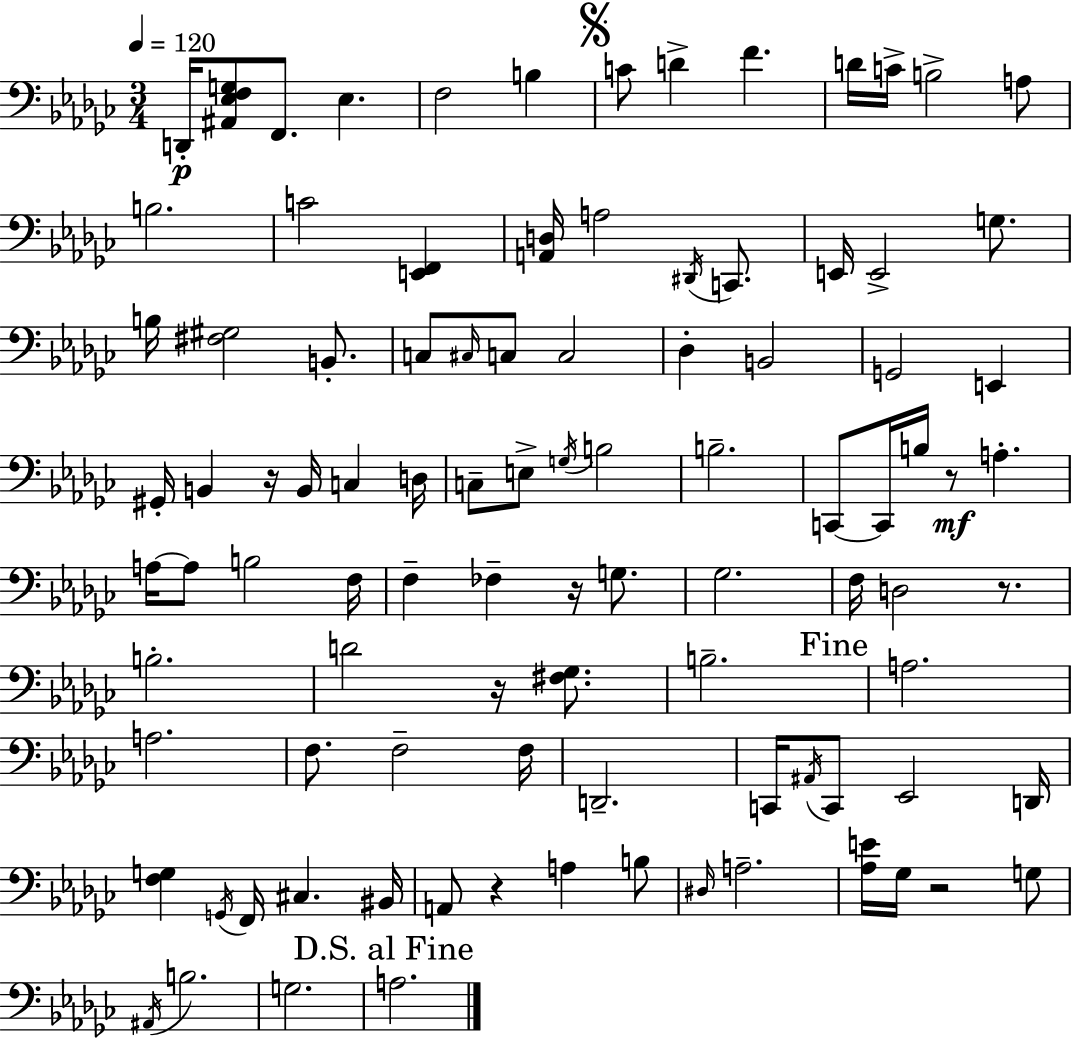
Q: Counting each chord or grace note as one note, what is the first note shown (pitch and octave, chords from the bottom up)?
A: D2